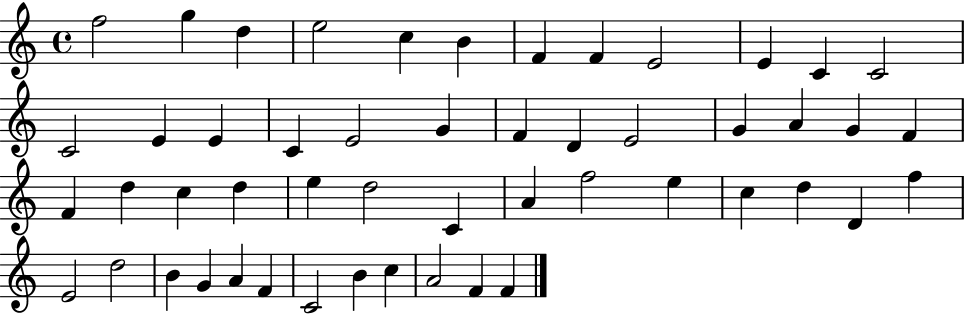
{
  \clef treble
  \time 4/4
  \defaultTimeSignature
  \key c \major
  f''2 g''4 d''4 | e''2 c''4 b'4 | f'4 f'4 e'2 | e'4 c'4 c'2 | \break c'2 e'4 e'4 | c'4 e'2 g'4 | f'4 d'4 e'2 | g'4 a'4 g'4 f'4 | \break f'4 d''4 c''4 d''4 | e''4 d''2 c'4 | a'4 f''2 e''4 | c''4 d''4 d'4 f''4 | \break e'2 d''2 | b'4 g'4 a'4 f'4 | c'2 b'4 c''4 | a'2 f'4 f'4 | \break \bar "|."
}